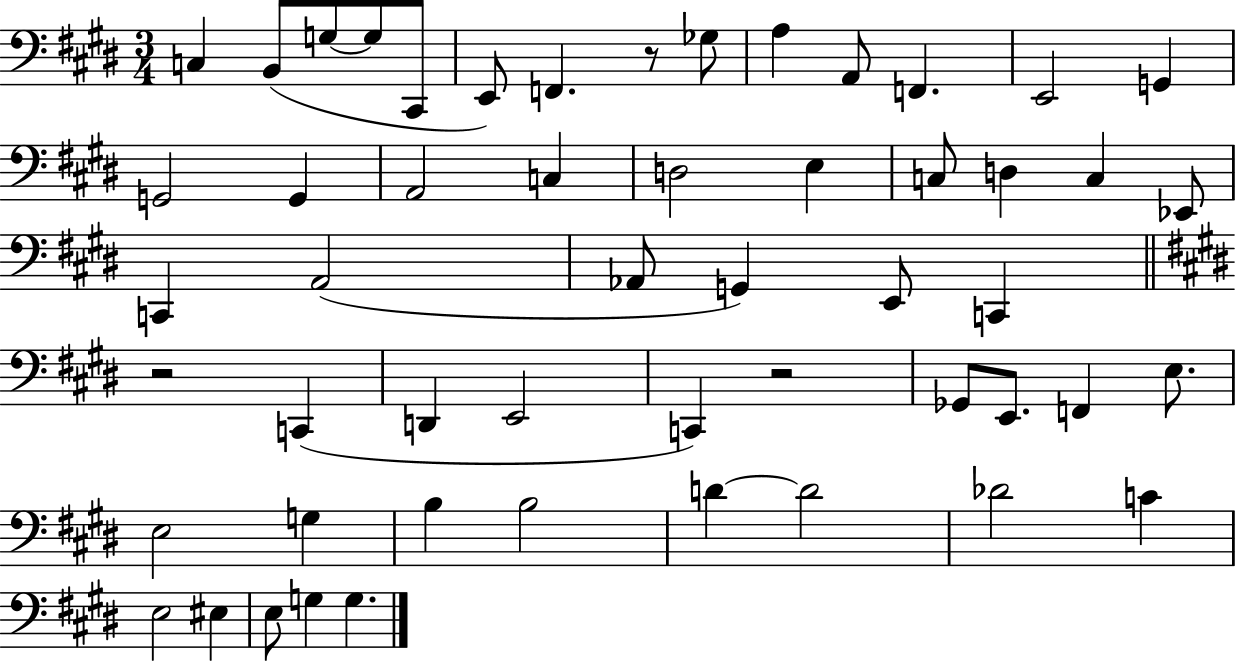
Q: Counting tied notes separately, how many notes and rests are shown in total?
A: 53